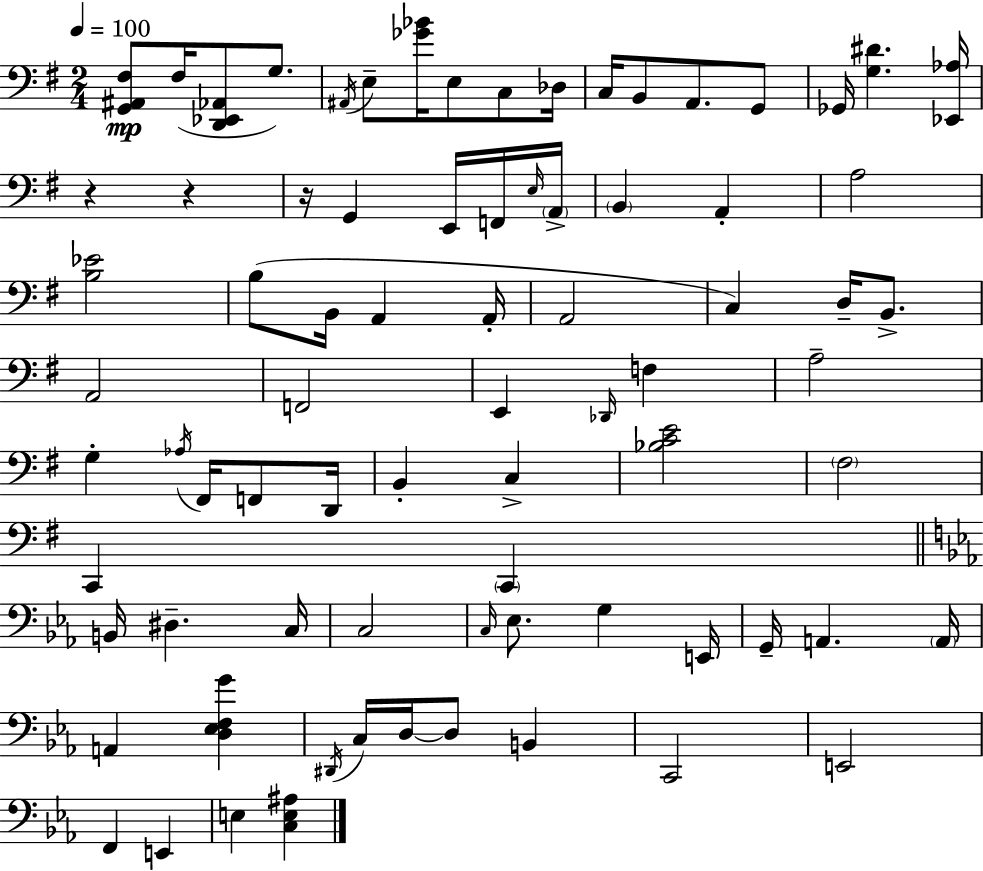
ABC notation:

X:1
T:
M:2/4
L:1/8
Q:1/4=100
K:G clef=bass
!mp![G,,^A,,F,] (F,/2 [D,,_E,,_A,,] G,3/2) | {/^A,,/2} !tenuto!E, [_G_B]/2 E, C, _D,/2 | C,/2 B,, A,,3/2 G,, | _G,,/2 [=G,^D]3 [_E,,_A,]/2 |
z2 z2 | z/2 G,,2 E,,/2 =F,,/2 {E,/2} !accent!A,,/2 | B,,2 .A,,2 | A,4 |
[B,_E]4 | (B, B,,/2 A,,2 .A,,/2 | A,,4 | C,2) !tenuto!D,/2 !accent!B,,3/2 |
A,,4 | =F,,4 | E,,2 {_D,,/2} =F,2 | !tenuto!A,4 |
.G,2 {/_A,/2} F,,/2 =F,, D,,/2 | .B,,2 !accent!C,2 | [_B,CE]4 | F,4 |
C,,2 C,,2 ||
K:Eb clef=bass
=B,,/2 !tenuto!^D,3 C,/2 | C,4 | {C,/2} E,3/2 G,2 =E,,/2 | !tenuto!G,,/2 =A,,3 =A,,/2 |
=A,,2 [D,E,F,G]2 | {/^D,,/2} C,/2 =D,/2- =D, =B,,2 | C,,4 | =E,,4 |
F,,2 =E,,2 | =E,2 [C,=E,^A,]2 |]